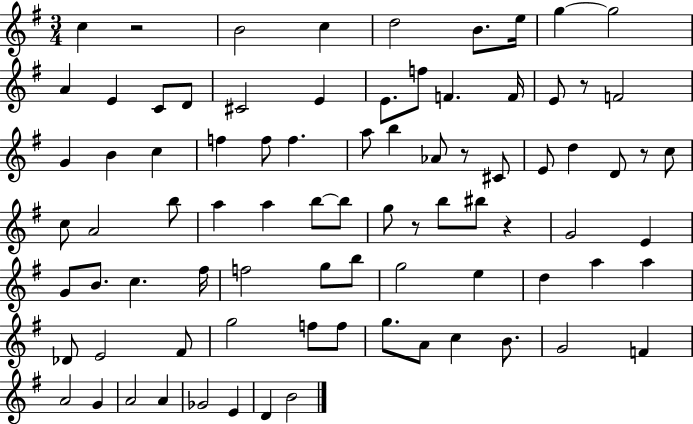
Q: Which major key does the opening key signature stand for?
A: G major